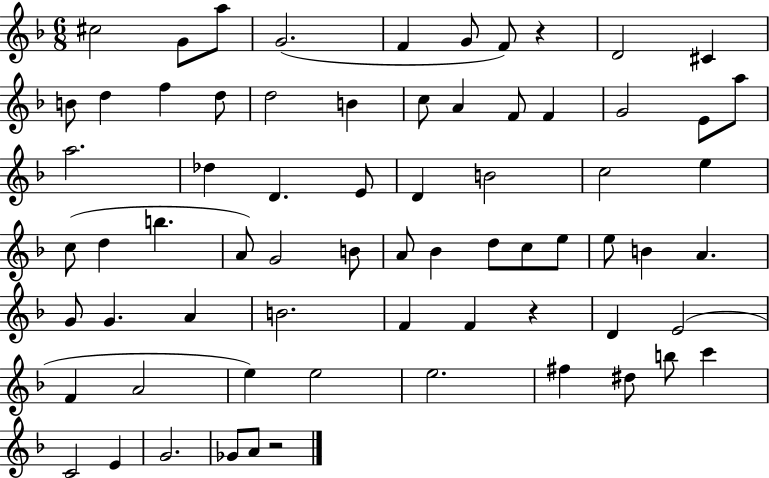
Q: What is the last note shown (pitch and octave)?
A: A4